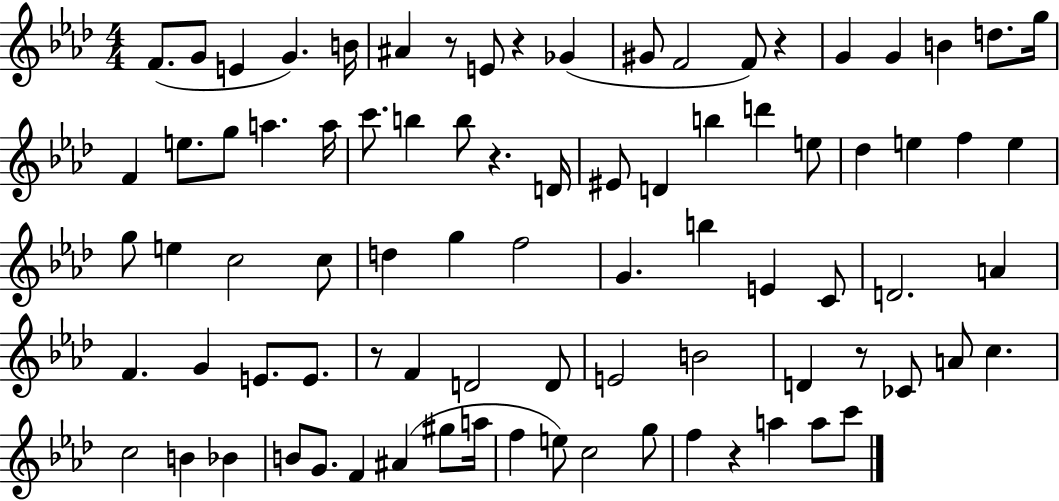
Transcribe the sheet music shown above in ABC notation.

X:1
T:
M:4/4
L:1/8
K:Ab
(F3/2 G =E2 G3) =B/2 | ^A2 z =E z2 (_G2 | ^G F4 F) z2 | G2 G2 =B2 =d3/2 g/2 |
F2 =e3/2 g =a3 =a/2 | c'3/2 =b2 =b z3 =D/2 | ^E =D2 =b2 =d'2 =e | d2 =e2 f2 =e2 |
g =e2 c4 c | =d2 g2 f4 | G3 =b2 =E2 C | =D6 =A2 |
F3 G2 =E3/2 =E3/2 | z F2 =D4 =D | =E4 =B4 | =D2 z _C =A =c3 |
c4 =B2 _B2 | =B G3/2 F2 (^A2 ^g =a/2 | f2 =e) c4 g | f2 z2 =a2 =a c' |]